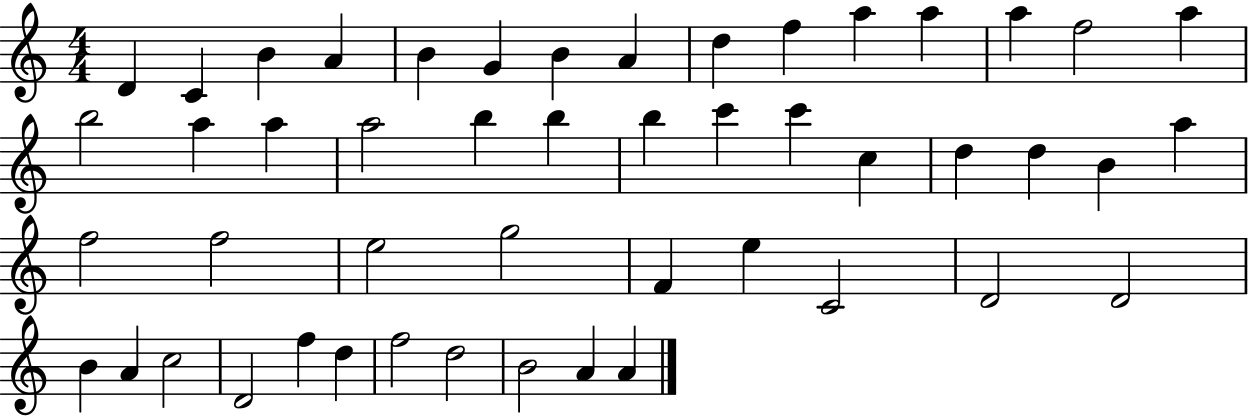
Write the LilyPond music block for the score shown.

{
  \clef treble
  \numericTimeSignature
  \time 4/4
  \key c \major
  d'4 c'4 b'4 a'4 | b'4 g'4 b'4 a'4 | d''4 f''4 a''4 a''4 | a''4 f''2 a''4 | \break b''2 a''4 a''4 | a''2 b''4 b''4 | b''4 c'''4 c'''4 c''4 | d''4 d''4 b'4 a''4 | \break f''2 f''2 | e''2 g''2 | f'4 e''4 c'2 | d'2 d'2 | \break b'4 a'4 c''2 | d'2 f''4 d''4 | f''2 d''2 | b'2 a'4 a'4 | \break \bar "|."
}